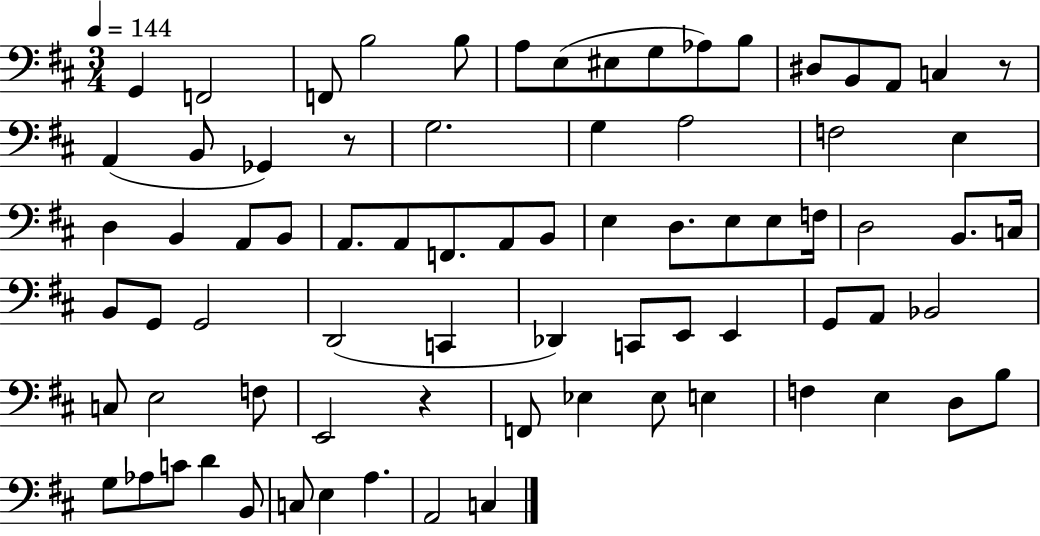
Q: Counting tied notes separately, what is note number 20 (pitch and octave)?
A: G3